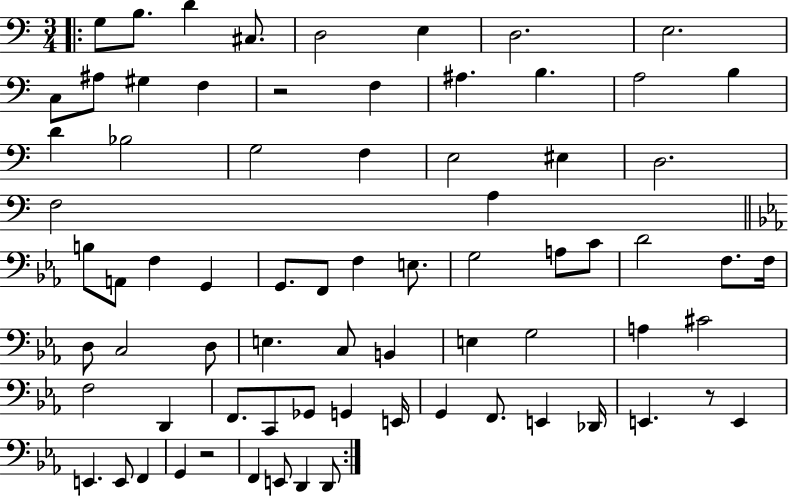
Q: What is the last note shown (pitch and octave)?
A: D2